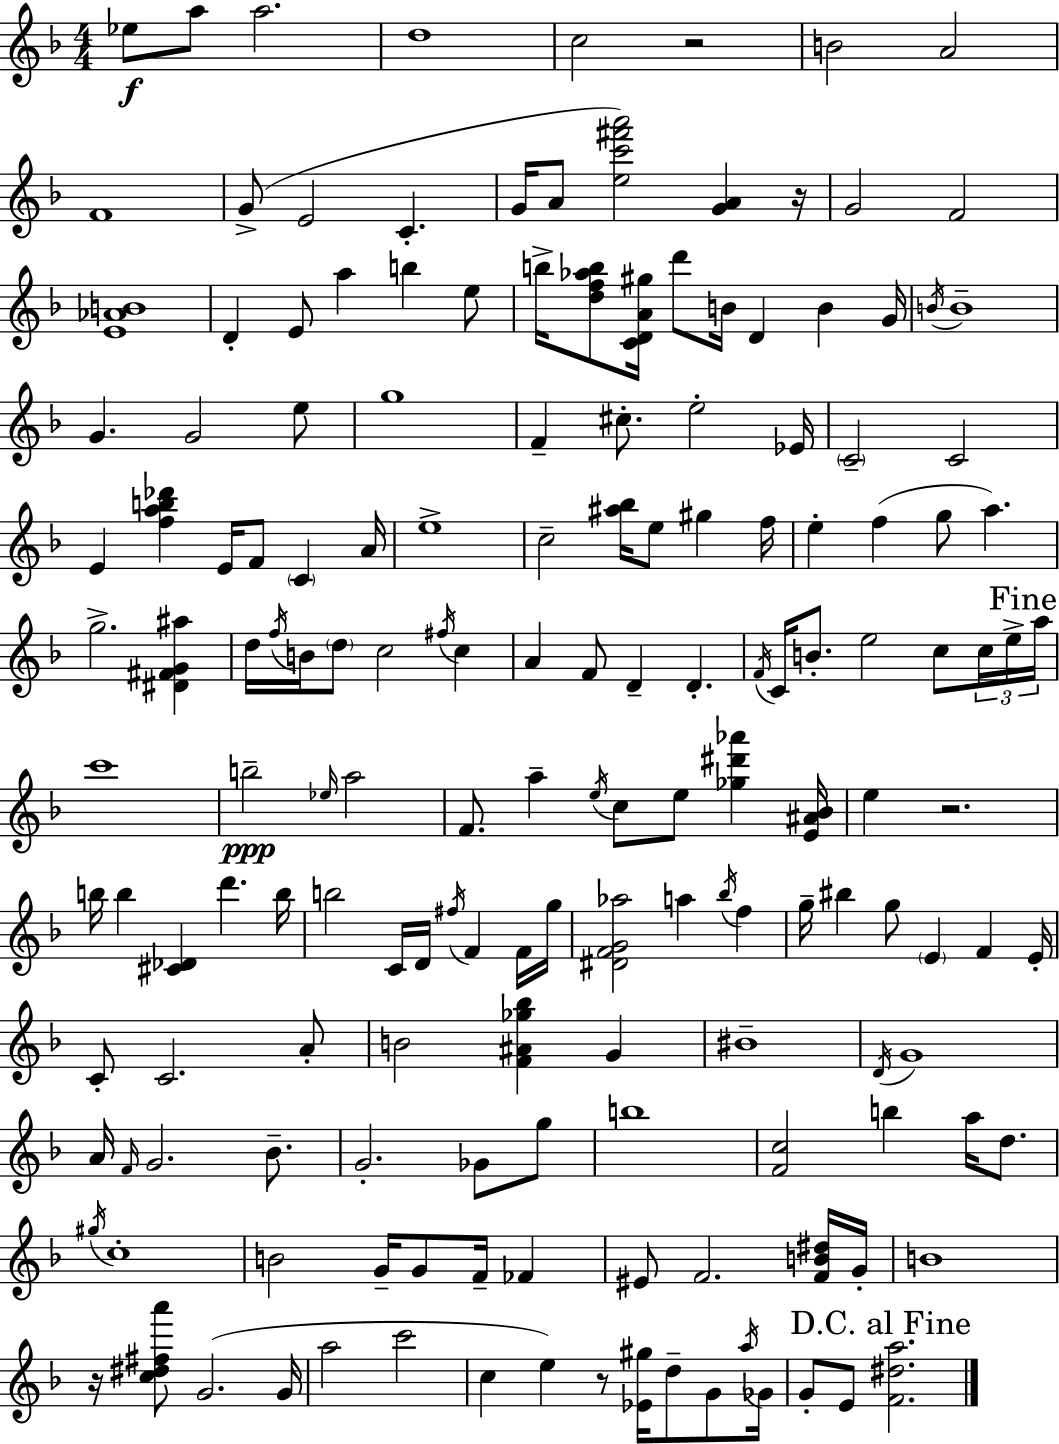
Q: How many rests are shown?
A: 5